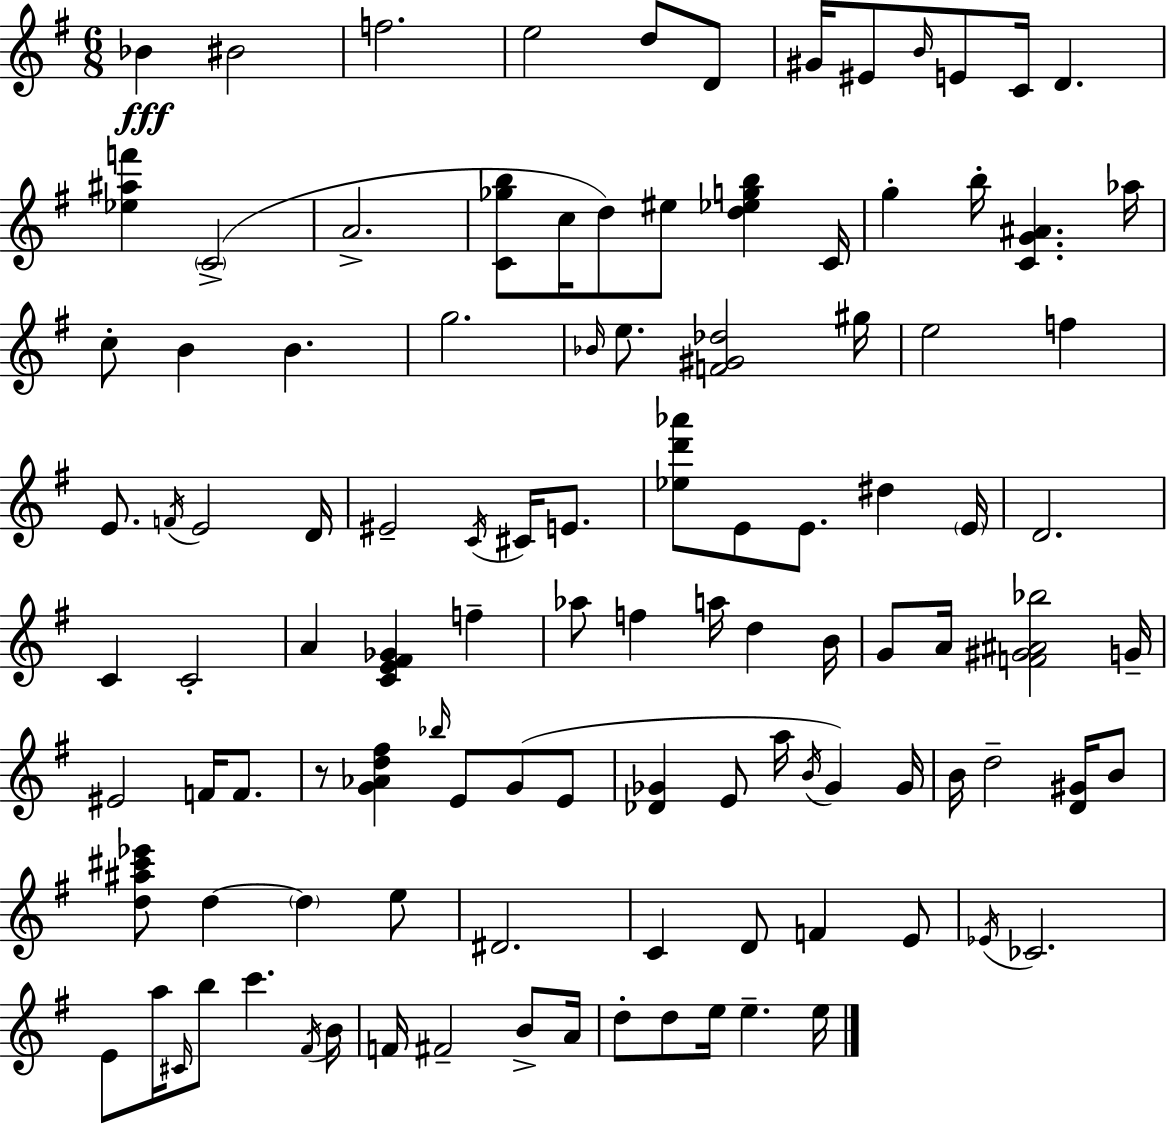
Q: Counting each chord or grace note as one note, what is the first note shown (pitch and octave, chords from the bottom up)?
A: Bb4